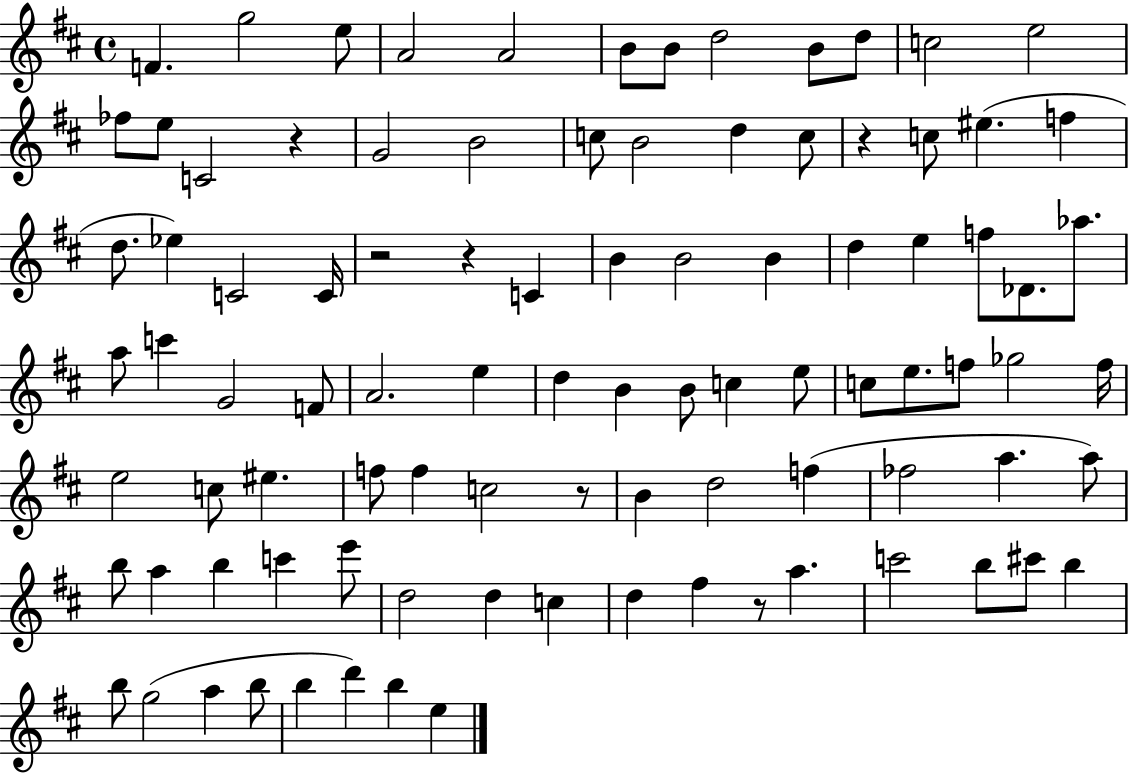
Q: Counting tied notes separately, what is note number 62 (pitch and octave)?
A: F5